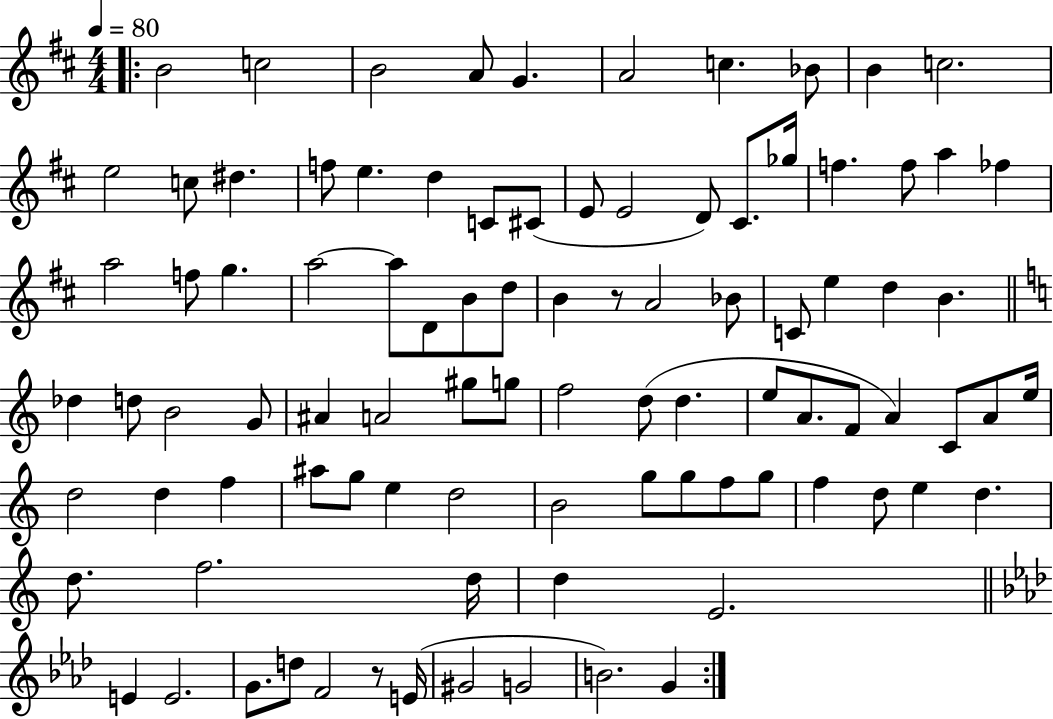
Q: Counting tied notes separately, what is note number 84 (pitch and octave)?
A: G4